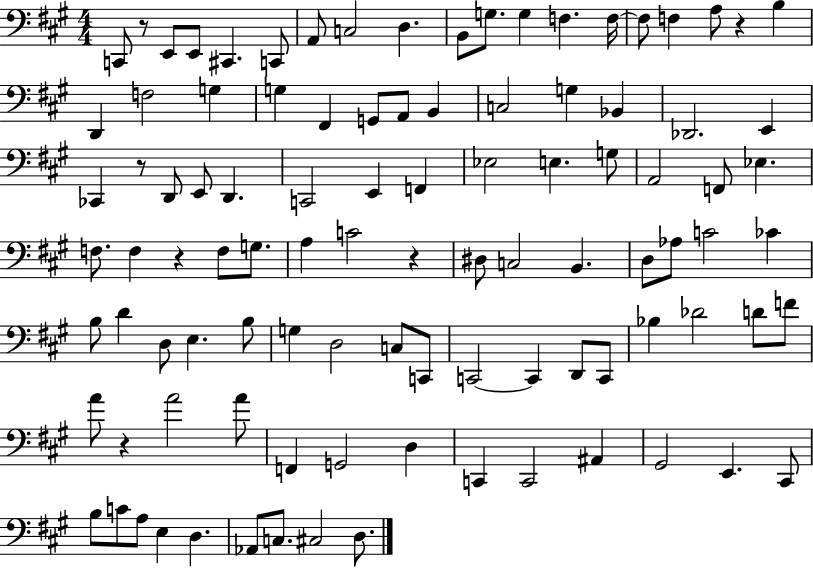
{
  \clef bass
  \numericTimeSignature
  \time 4/4
  \key a \major
  c,8 r8 e,8 e,8 cis,4. c,8 | a,8 c2 d4. | b,8 g8. g4 f4. f16~ | f8 f4 a8 r4 b4 | \break d,4 f2 g4 | g4 fis,4 g,8 a,8 b,4 | c2 g4 bes,4 | des,2. e,4 | \break ces,4 r8 d,8 e,8 d,4. | c,2 e,4 f,4 | ees2 e4. g8 | a,2 f,8 ees4. | \break f8. f4 r4 f8 g8. | a4 c'2 r4 | dis8 c2 b,4. | d8 aes8 c'2 ces'4 | \break b8 d'4 d8 e4. b8 | g4 d2 c8 c,8 | c,2~ c,4 d,8 c,8 | bes4 des'2 d'8 f'8 | \break a'8 r4 a'2 a'8 | f,4 g,2 d4 | c,4 c,2 ais,4 | gis,2 e,4. cis,8 | \break b8 c'8 a8 e4 d4. | aes,8 c8. cis2 d8. | \bar "|."
}